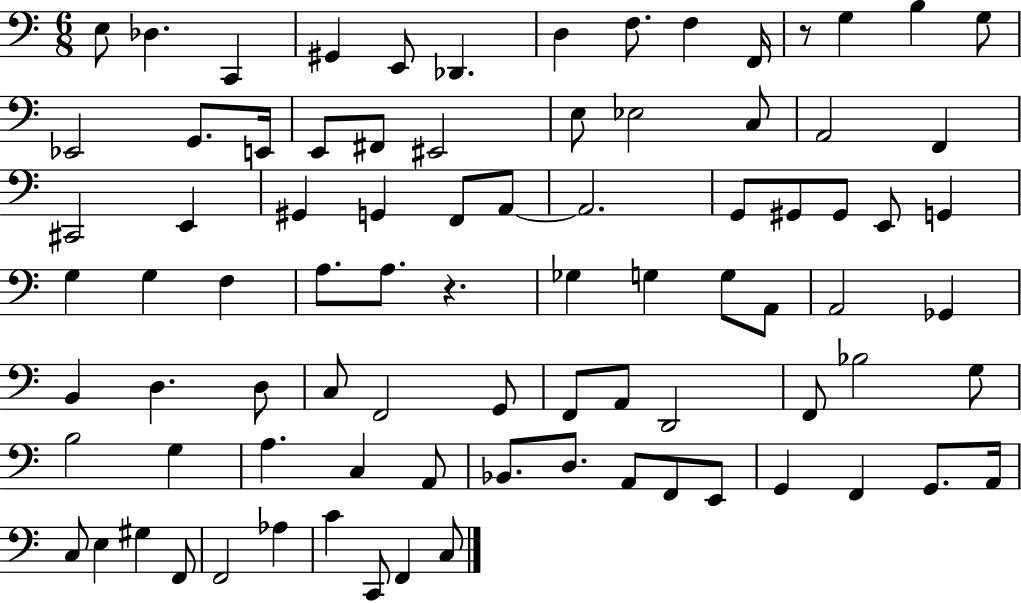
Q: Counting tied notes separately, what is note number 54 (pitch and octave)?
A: F2